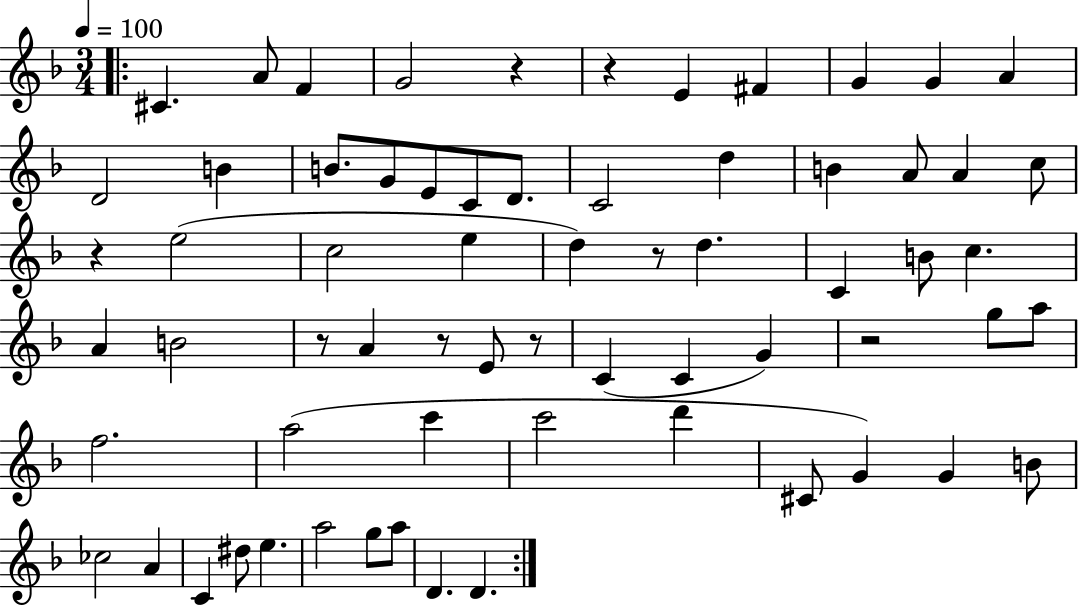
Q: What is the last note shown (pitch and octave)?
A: D4